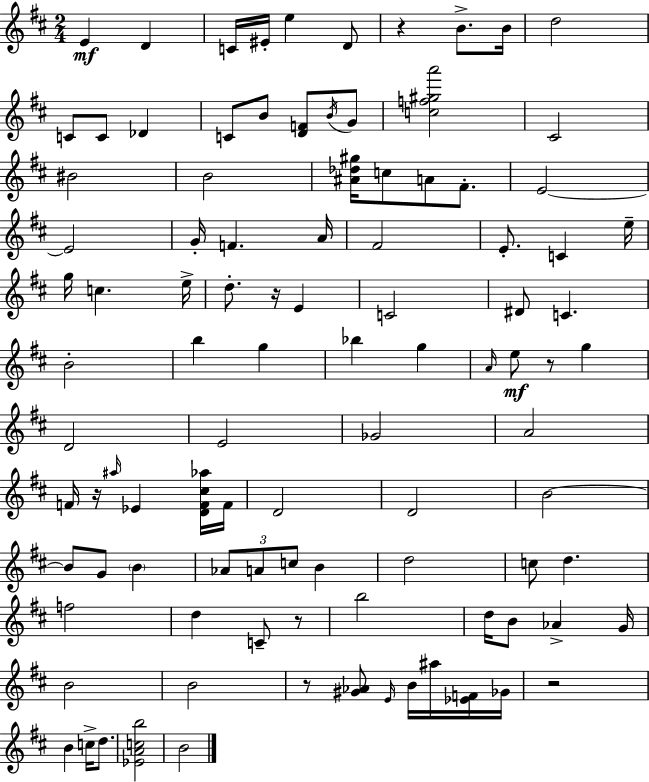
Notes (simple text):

E4/q D4/q C4/s E#4/s E5/q D4/e R/q B4/e. B4/s D5/h C4/e C4/e Db4/q C4/e B4/e [D4,F4]/e {B4/s} G4/e [C5,F5,G#5,A6]/h C#4/h B#4/h B4/h [A#4,Db5,G#5]/s C5/e A4/e F#4/e. E4/h E4/h G4/s F4/q. A4/s F#4/h E4/e. C4/q E5/s G5/s C5/q. E5/s D5/e. R/s E4/q C4/h D#4/e C4/q. B4/h B5/q G5/q Bb5/q G5/q {A4/s} E5/e R/e G5/q D4/h E4/h Gb4/h A4/h F4/s R/s {A#5/s} Eb4/q [D4,F4,C#5,Ab5]/s F4/s D4/h D4/h B4/h B4/e G4/e B4/q 3(Ab4/e A4/e C5/e) B4/q D5/h C5/e D5/q. F5/h D5/q C4/e R/e B5/h D5/s B4/e Ab4/q G4/s B4/h B4/h R/e [G#4,Ab4]/e {E4/s} B4/s A#5/s [Eb4,F4]/s Gb4/s R/h B4/q C5/s D5/e. [Eb4,A4,C5,B5]/h B4/h